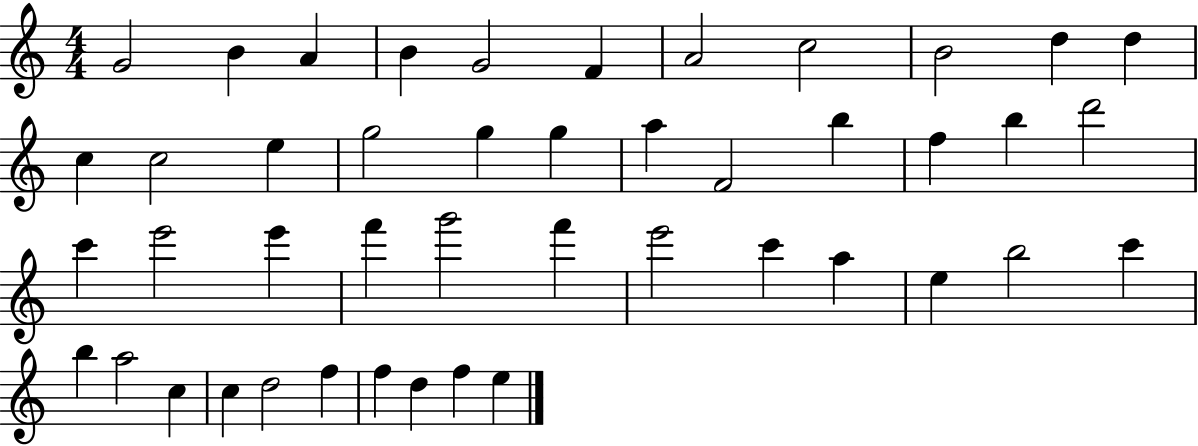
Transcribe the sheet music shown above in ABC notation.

X:1
T:
M:4/4
L:1/8
K:C
G4 B2 A2 | B2 G4 F2 | A4 c4 | B4 d2 d2 |
c2 c4 e2 | g4 g2 g2 | a2 F4 b2 | f2 b2 d'4 |
c'2 e'4 e'2 | f'2 g'4 f'2 | e'4 c'2 a2 | e2 b4 c'2 |
b2 a4 c2 | c2 d4 f2 | f2 d2 f2 e2 |]